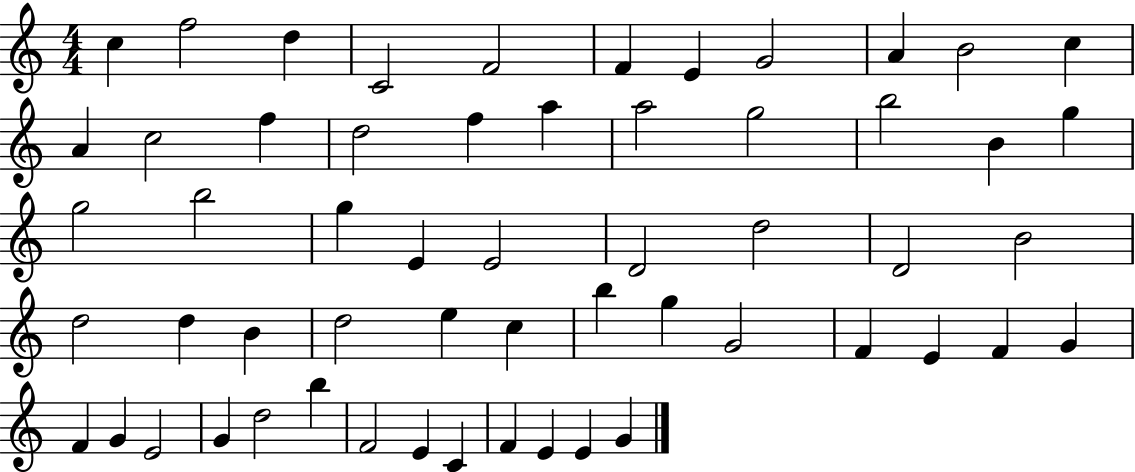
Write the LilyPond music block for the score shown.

{
  \clef treble
  \numericTimeSignature
  \time 4/4
  \key c \major
  c''4 f''2 d''4 | c'2 f'2 | f'4 e'4 g'2 | a'4 b'2 c''4 | \break a'4 c''2 f''4 | d''2 f''4 a''4 | a''2 g''2 | b''2 b'4 g''4 | \break g''2 b''2 | g''4 e'4 e'2 | d'2 d''2 | d'2 b'2 | \break d''2 d''4 b'4 | d''2 e''4 c''4 | b''4 g''4 g'2 | f'4 e'4 f'4 g'4 | \break f'4 g'4 e'2 | g'4 d''2 b''4 | f'2 e'4 c'4 | f'4 e'4 e'4 g'4 | \break \bar "|."
}